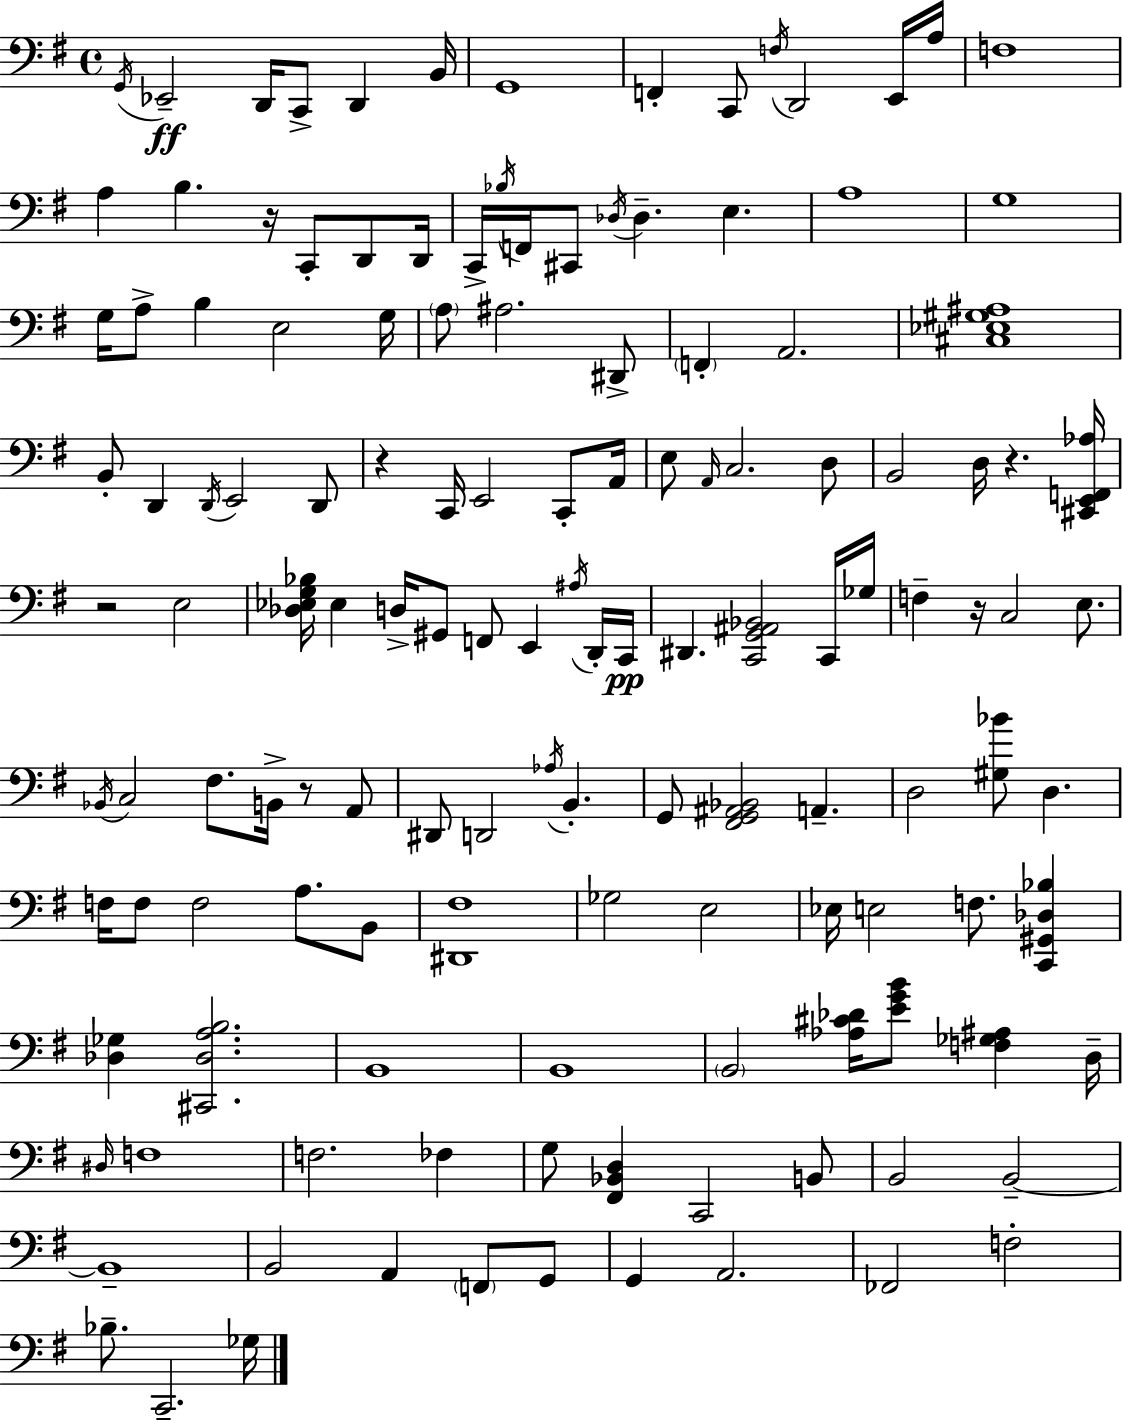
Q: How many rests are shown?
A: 6